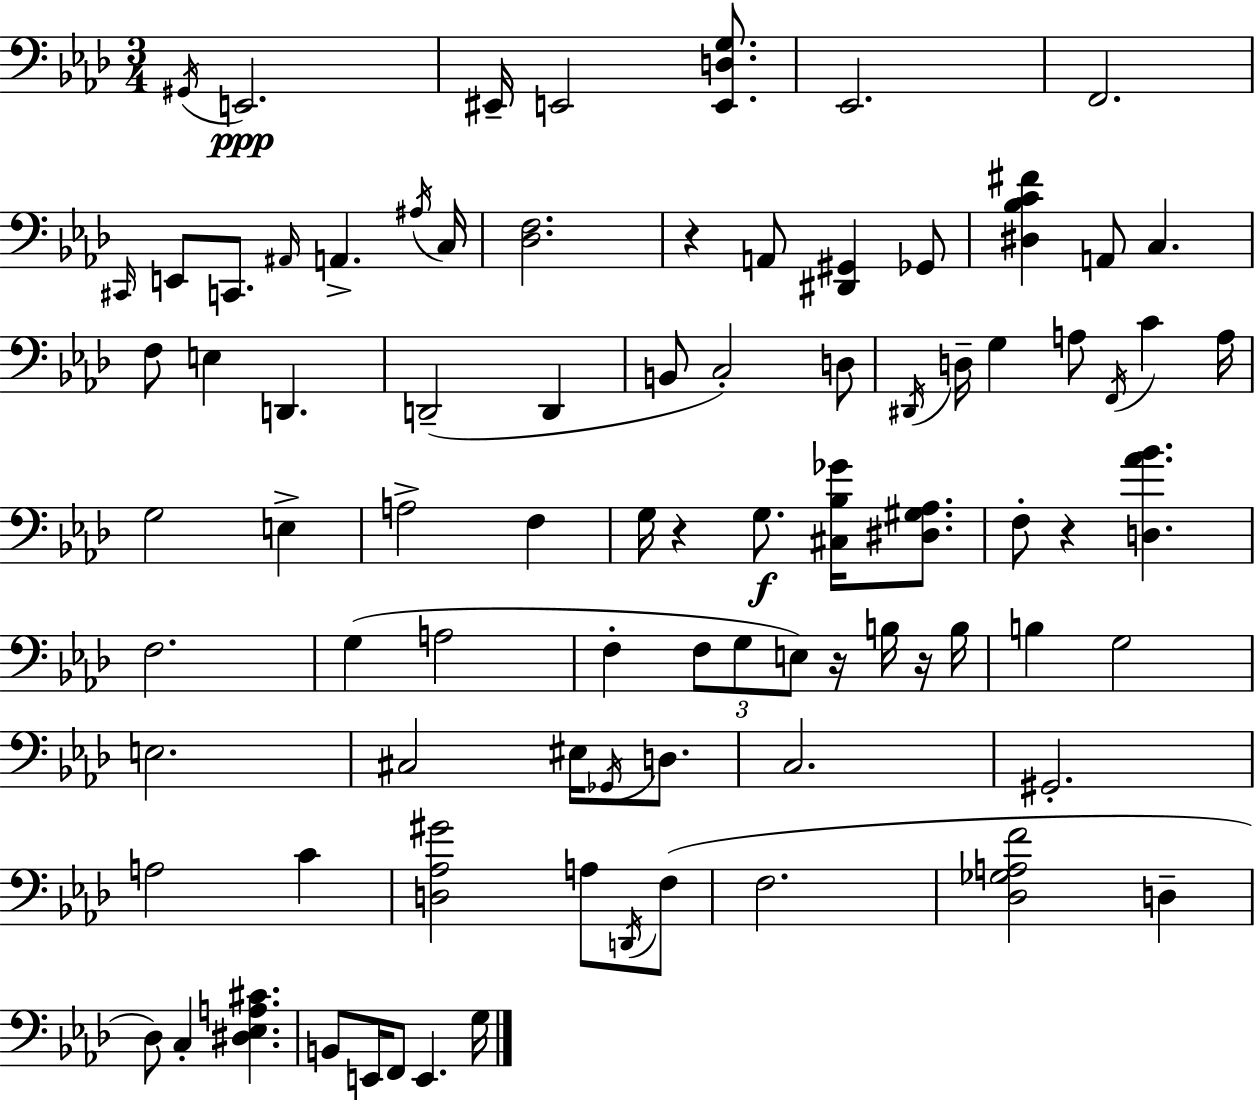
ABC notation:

X:1
T:
M:3/4
L:1/8
K:Ab clef=bass
{/^G,,/2} !ppp!=E,,6 | !tenuto!^E,,/2 =E,,4 [=E,,=D,G,]3/2 | E,,6 | F,,6 |
{^C,,/2} =E,, =C,,3/2 {^A,,/2} !accent!=A,,3 {/^A,/2} =C,/2 | [D,F,]6 | z2 =A,, [^D,,^G,,]2 _G,, | [^D,B,C^F]2 =A,, C,3 |
F, =E,2 =D,,3 | (!tenuto!=D,,4 =D,,2 | =B,, .C,4) =D, | {/^D,,/2} !tenuto!=D,/2 G,2 =A, {/F,,/2} C2 =A,/2 |
G,4 !accent!=E,2 | !accent!=A,4 F,2 | G,/2 z2 !f!G,3/2 [^C,B,_G]/2 [^D,^G,A,]3/2 | .F, z2 [=D,AB]3 |
F,6 | (G,2 =A,4 | .F,2 (3F, G, =E,) z/2 =B,/2 z/2 =B,/2 | =B,2 G,4 |
=E,6 | ^C,4 ^E,/2 {/_G,,/2} =D,3/2 | C,6 | .^G,,6 |
=A,4 C2 | [=D,A,^G]4 =A, {/=D,,/2} (F, | F,6 | [D,_G,=A,F]4 !tenuto!=D,2 |
D,) .C,2 [^D,E,=A,^C]3 | =B,, =E,,/2 F,, =E,,3 G,/2 |]